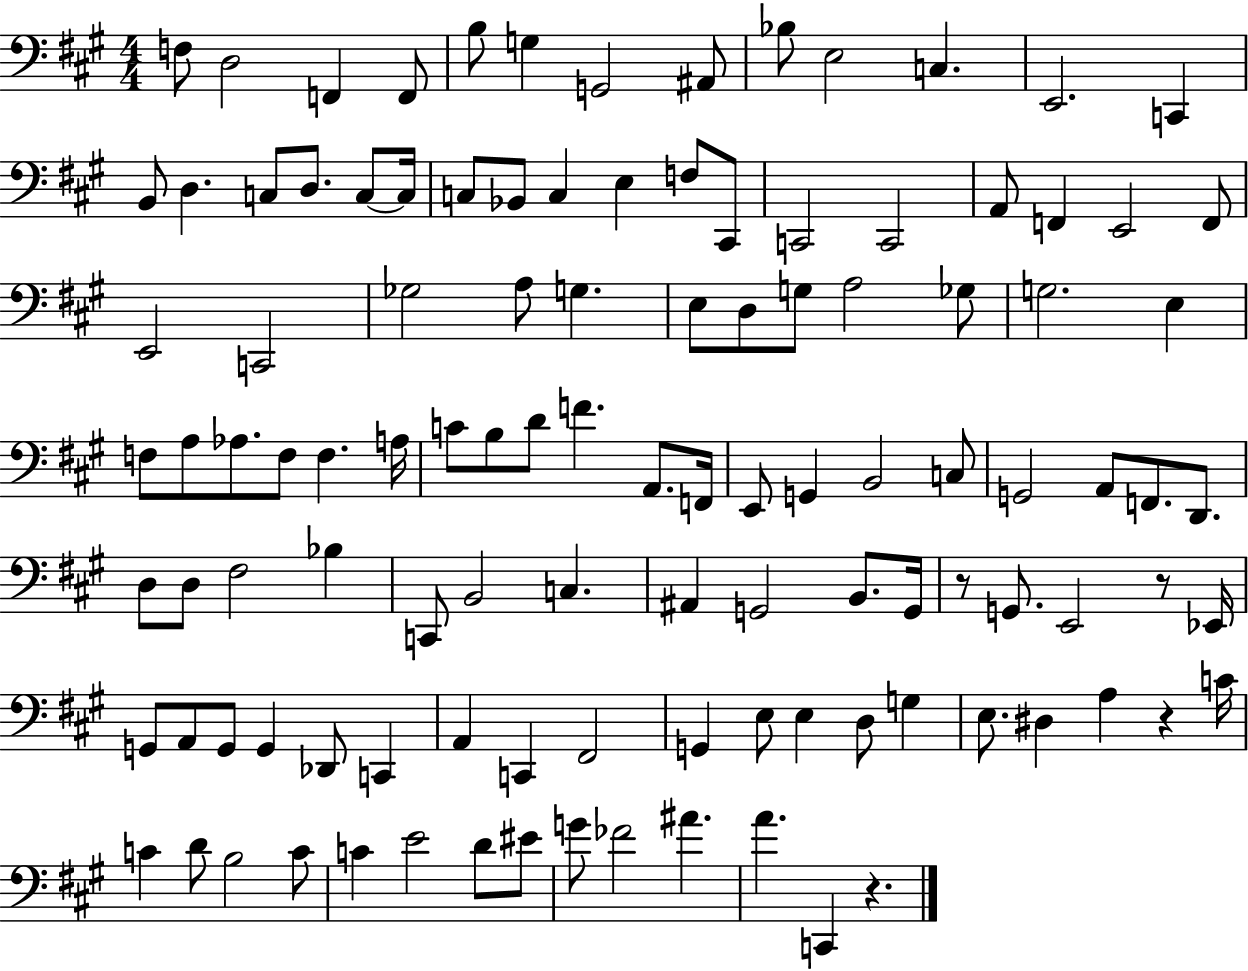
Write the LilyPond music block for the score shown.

{
  \clef bass
  \numericTimeSignature
  \time 4/4
  \key a \major
  f8 d2 f,4 f,8 | b8 g4 g,2 ais,8 | bes8 e2 c4. | e,2. c,4 | \break b,8 d4. c8 d8. c8~ c16 | c8 bes,8 c4 e4 f8 cis,8 | c,2 c,2 | a,8 f,4 e,2 f,8 | \break e,2 c,2 | ges2 a8 g4. | e8 d8 g8 a2 ges8 | g2. e4 | \break f8 a8 aes8. f8 f4. a16 | c'8 b8 d'8 f'4. a,8. f,16 | e,8 g,4 b,2 c8 | g,2 a,8 f,8. d,8. | \break d8 d8 fis2 bes4 | c,8 b,2 c4. | ais,4 g,2 b,8. g,16 | r8 g,8. e,2 r8 ees,16 | \break g,8 a,8 g,8 g,4 des,8 c,4 | a,4 c,4 fis,2 | g,4 e8 e4 d8 g4 | e8. dis4 a4 r4 c'16 | \break c'4 d'8 b2 c'8 | c'4 e'2 d'8 eis'8 | g'8 fes'2 ais'4. | a'4. c,4 r4. | \break \bar "|."
}